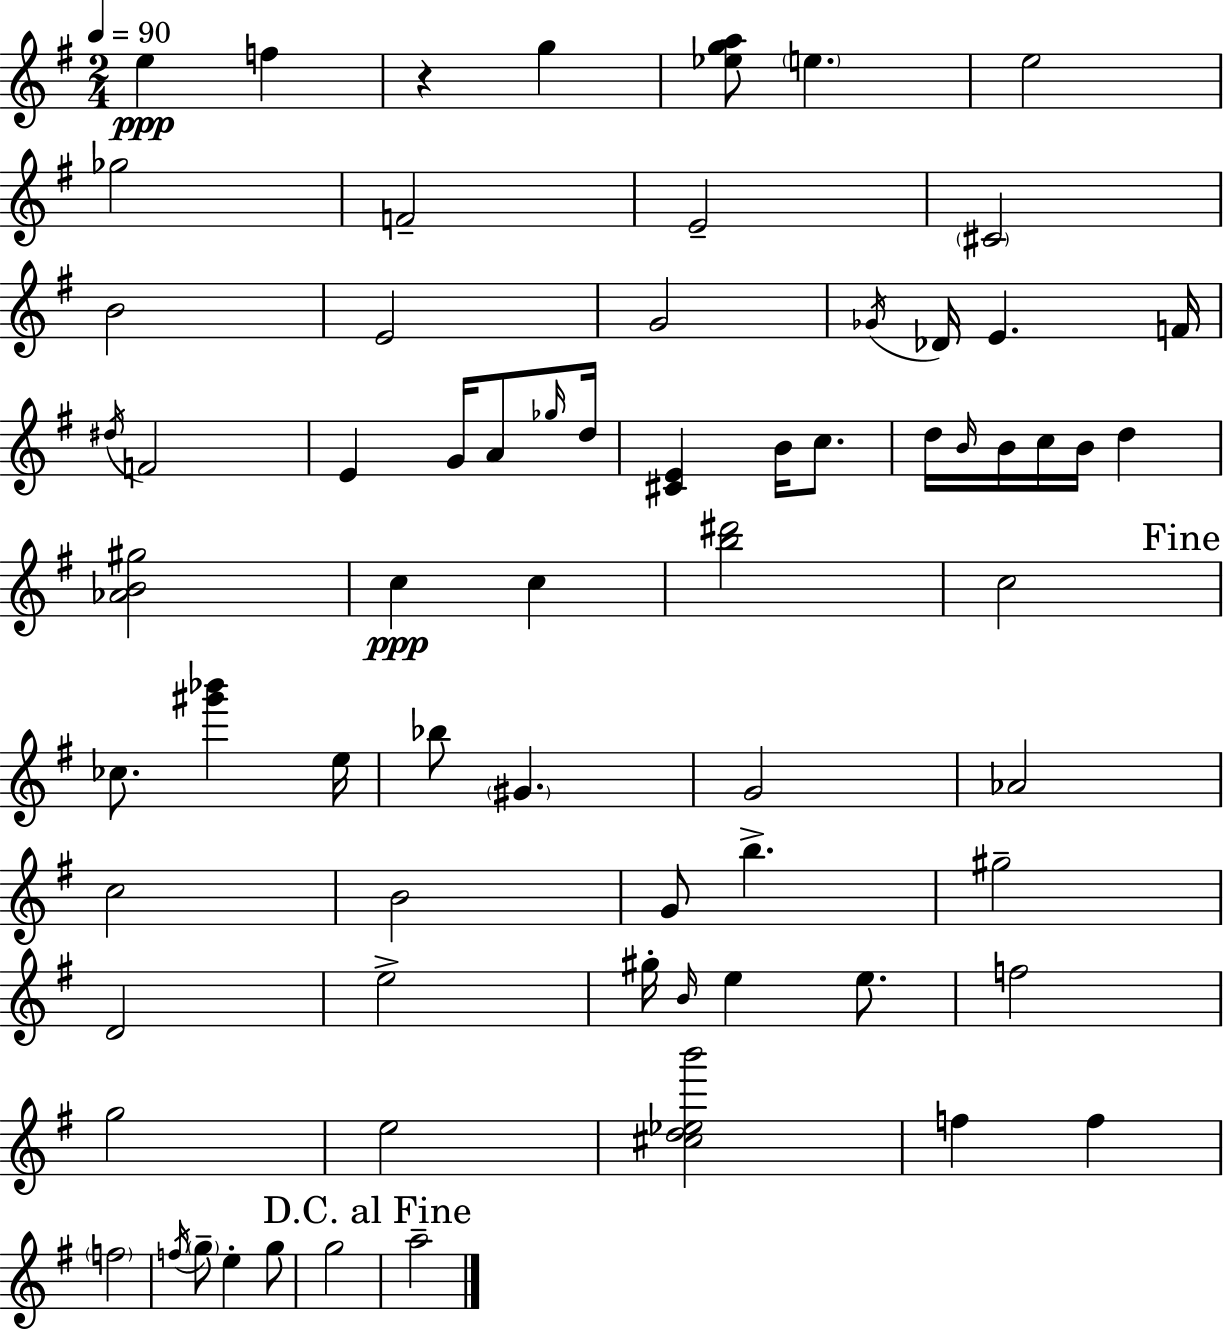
X:1
T:
M:2/4
L:1/8
Q:1/4=90
K:Em
!ppp!e2 =f2 | z2 g2 | [_ega] =e3 | e4 |
_g4 | !tenuto!=F4 | !tenuto!E4 | ^C4 |
B4 | E4 | G4 | {/_G/2} _D/2 E3 =F/2 |
{/^d/2} =F4 | E2 G/2 A {_g/2} d/2 | [^CE]2 B/2 =c3/2 | d/2 {B/2} B/2 c/2 B/2 d2 |
[_AB^g]4 | !ppp!c2 c2 | [b^d']4 | c4 "^Fine"|
_c3/2 [^g'_b']2 e/2 | _b ^G3 | G4 | _A4 |
c4 | B4 | G !accent!b3 | !tenuto!^g4 |
D4 | !accent!e4 | .^g/2 {B/2} e2 e3/2 | =f4 |
g4 | e4 | [^cd_eb']4 | =f2 =f2 |
=f4 | {/=f/2} !tenuto!g .e2 g | g4 | !tenuto!a4 "^D.C. al Fine"|]